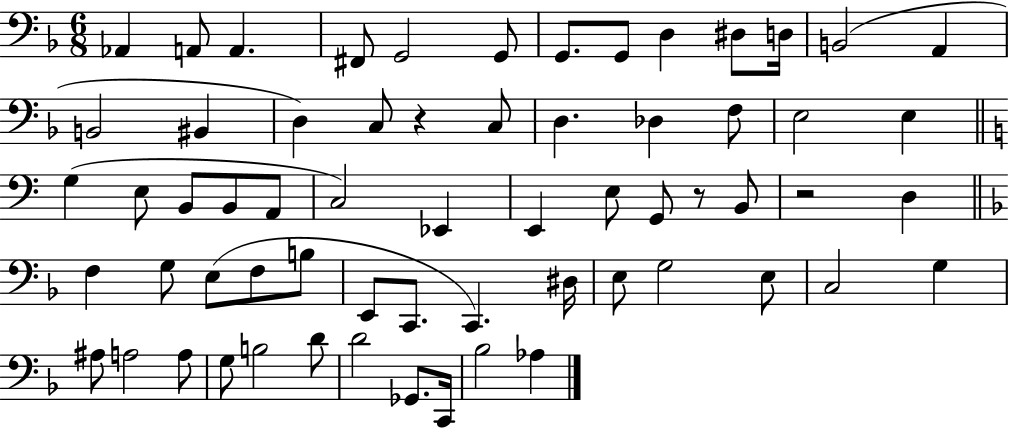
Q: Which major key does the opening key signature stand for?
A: F major